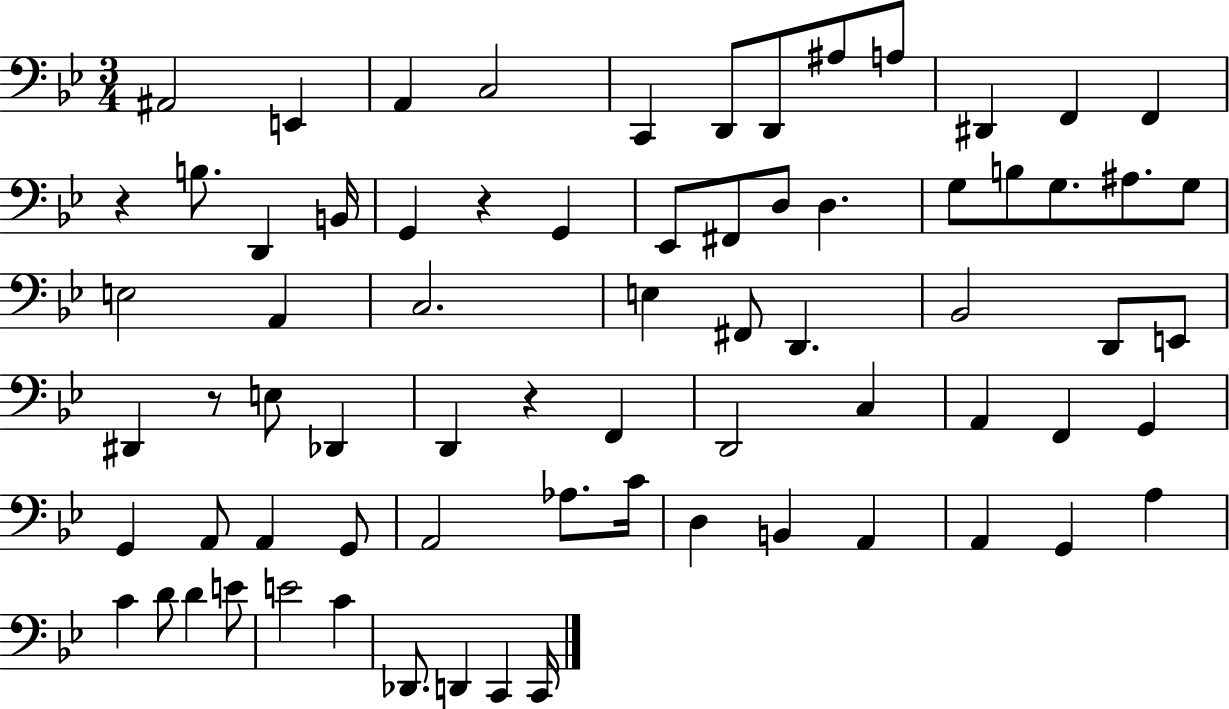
A#2/h E2/q A2/q C3/h C2/q D2/e D2/e A#3/e A3/e D#2/q F2/q F2/q R/q B3/e. D2/q B2/s G2/q R/q G2/q Eb2/e F#2/e D3/e D3/q. G3/e B3/e G3/e. A#3/e. G3/e E3/h A2/q C3/h. E3/q F#2/e D2/q. Bb2/h D2/e E2/e D#2/q R/e E3/e Db2/q D2/q R/q F2/q D2/h C3/q A2/q F2/q G2/q G2/q A2/e A2/q G2/e A2/h Ab3/e. C4/s D3/q B2/q A2/q A2/q G2/q A3/q C4/q D4/e D4/q E4/e E4/h C4/q Db2/e. D2/q C2/q C2/s